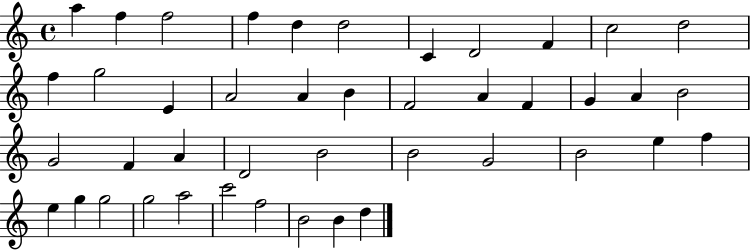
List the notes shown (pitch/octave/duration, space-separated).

A5/q F5/q F5/h F5/q D5/q D5/h C4/q D4/h F4/q C5/h D5/h F5/q G5/h E4/q A4/h A4/q B4/q F4/h A4/q F4/q G4/q A4/q B4/h G4/h F4/q A4/q D4/h B4/h B4/h G4/h B4/h E5/q F5/q E5/q G5/q G5/h G5/h A5/h C6/h F5/h B4/h B4/q D5/q